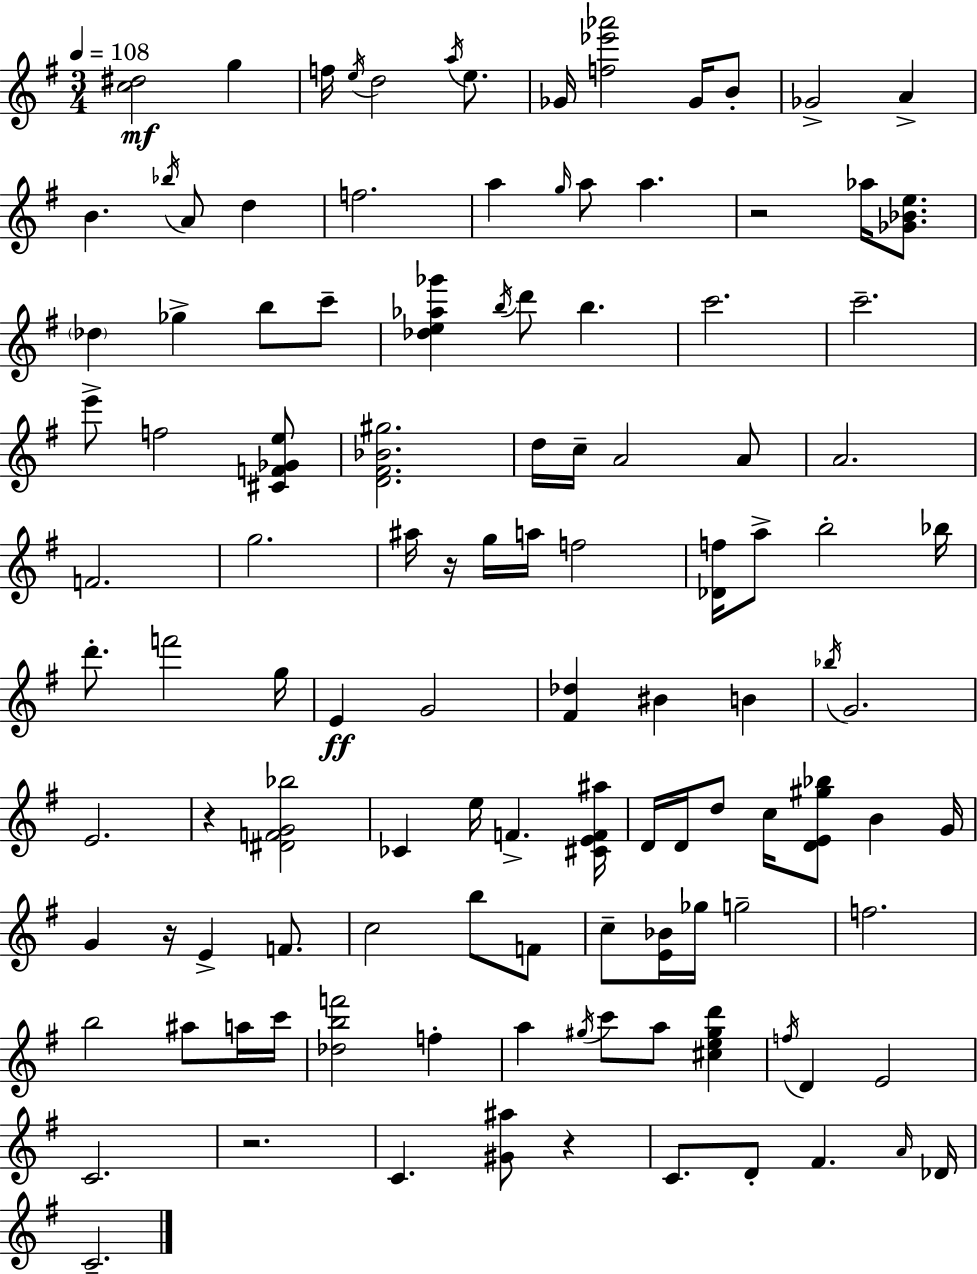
X:1
T:
M:3/4
L:1/8
Q:1/4=108
K:G
!mf![c^d]4 g2 | =f/2 {/e/2} d4 {/a/2} e3/2 | _G/2 [=f_e'_a']4 _G/2 .B | !accent!_G4 !accent!A2 |
B3 {/_b/2} A d2 | =f6 | a2 {g/2} a a3 | z4 _a/2 [_G_Be]3/2 |
_d2 !accent!_g2 b !tenuto!c' | [_de_a_g']2 {/b/2} =d' b3 | c'6 | !tenuto!c'6 |
!accent!e' =f4 [^C=F_Ge] | [DF_B^g]6 | d/2 !tenuto!c/2 A4 A | A6 |
=F6 | g6 | ^a/2 z/2 g/2 =a/2 =f4 | [_D=f]/2 !accent!a .b4 _b/2 |
.d'3/2 =f'4 g/2 | !ff!E2 G4 | [F_d]2 ^B2 =B2 | {/_b/2} G6 |
E6 | z2 [^D=FG_b]4 | _C2 e/2 !accent!=F3 [^CE=F^a]/2 | D/2 D/2 d c/2 [DE^g_b] =B2 =G/2 |
G2 z/2 !accent!E2 =F3/2 | c4 b =F | !tenuto!c [E_B]/2 _g/2 !tenuto!=g4 | =f6 |
b4 ^a =a/2 c'/2 | [_db=f']4 .=f2 | a2 {/^g/2} c' a [^ce^gd']2 | {/=f/2} D2 E4 |
C6 | z6 | C3 [^G^a] z2 | C3/2 .D F3 {A/2} _D/2 |
!tenuto!C6 |]